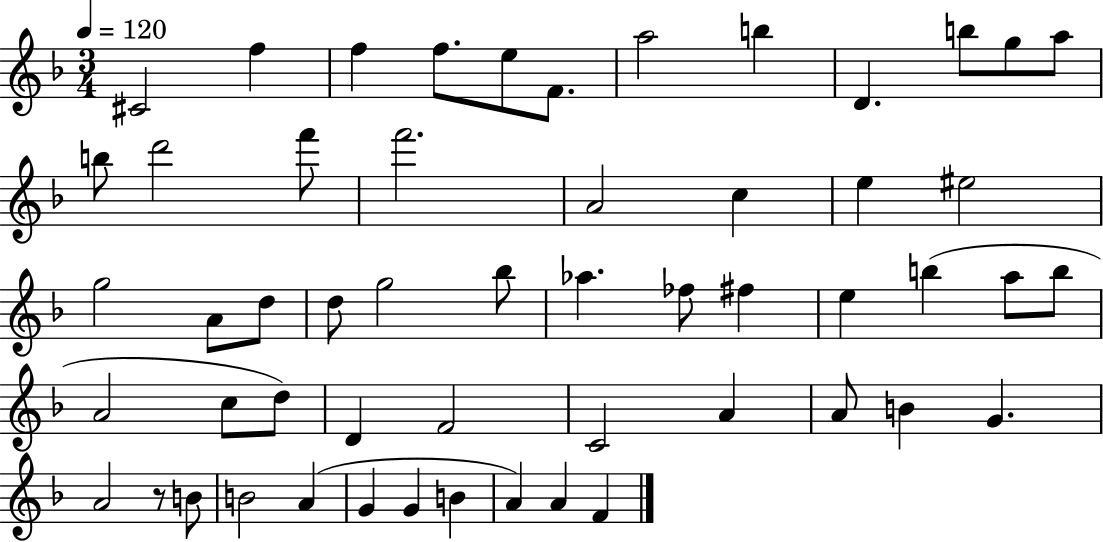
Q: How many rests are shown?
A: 1